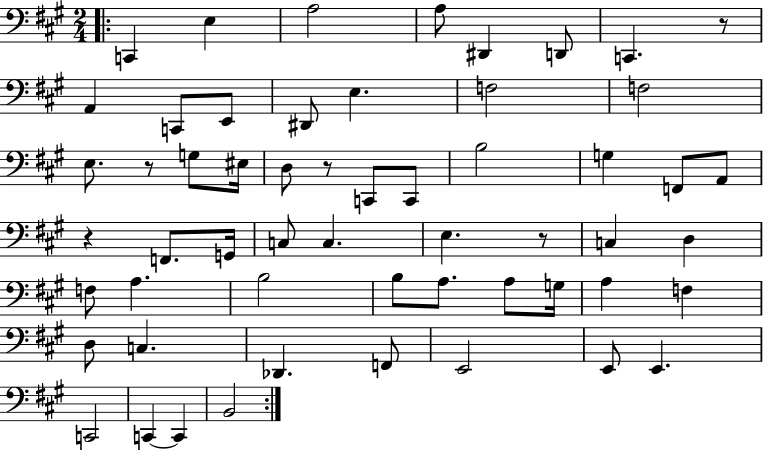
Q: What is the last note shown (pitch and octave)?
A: B2